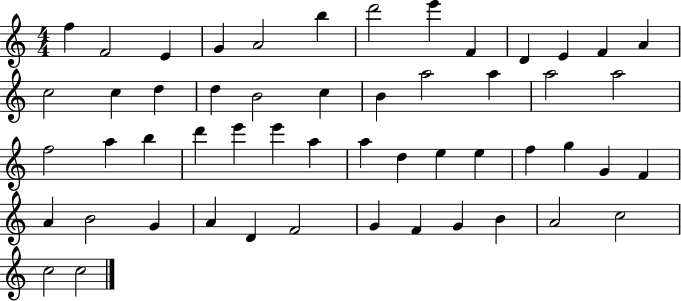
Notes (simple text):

F5/q F4/h E4/q G4/q A4/h B5/q D6/h E6/q F4/q D4/q E4/q F4/q A4/q C5/h C5/q D5/q D5/q B4/h C5/q B4/q A5/h A5/q A5/h A5/h F5/h A5/q B5/q D6/q E6/q E6/q A5/q A5/q D5/q E5/q E5/q F5/q G5/q G4/q F4/q A4/q B4/h G4/q A4/q D4/q F4/h G4/q F4/q G4/q B4/q A4/h C5/h C5/h C5/h